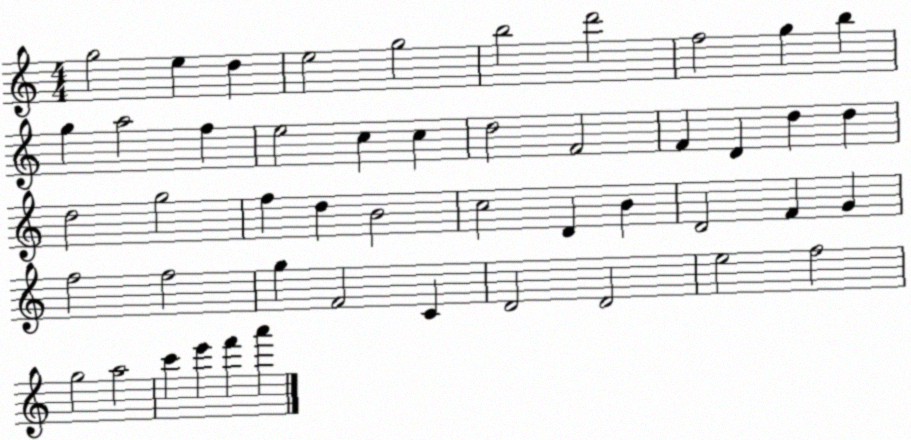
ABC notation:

X:1
T:
M:4/4
L:1/8
K:C
g4 e2 d2 | e4 g4 | b4 d'4 | f4 g2 b2 |
g2 a4 f2 | e4 c2 c2 | d4 F4 | F2 D2 d2 d2 |
d4 g4 | f2 d2 B4 | c4 D2 B2 | D4 F2 G2 |
f4 f4 | g2 F4 C2 | D4 D4 | e4 f4 |
g4 a4 | c'2 e'2 f'2 a'2 |]